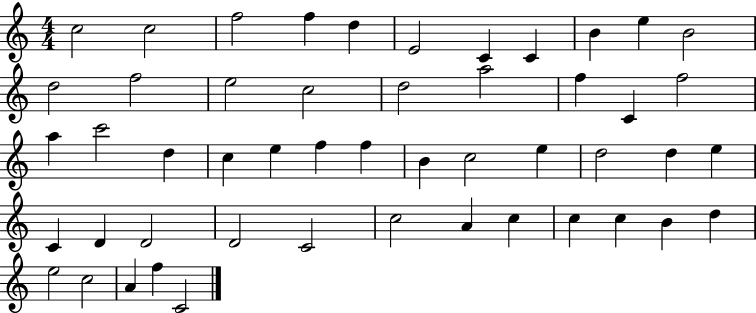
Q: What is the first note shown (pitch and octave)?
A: C5